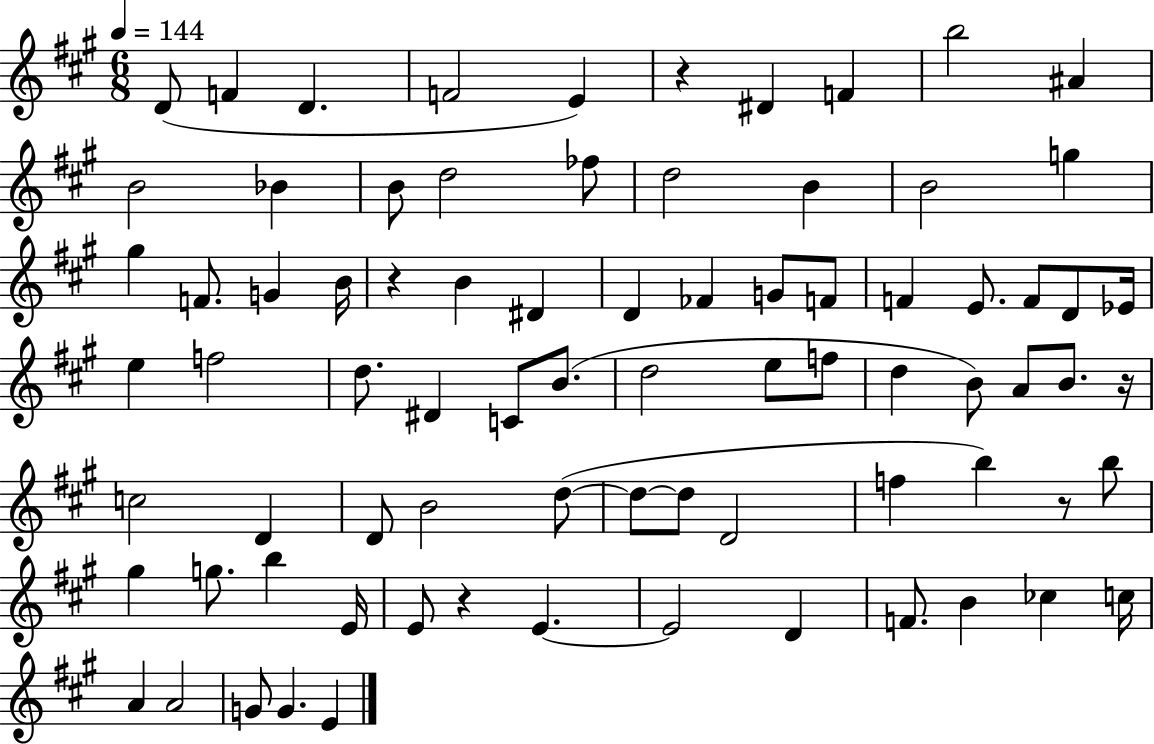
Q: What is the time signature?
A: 6/8